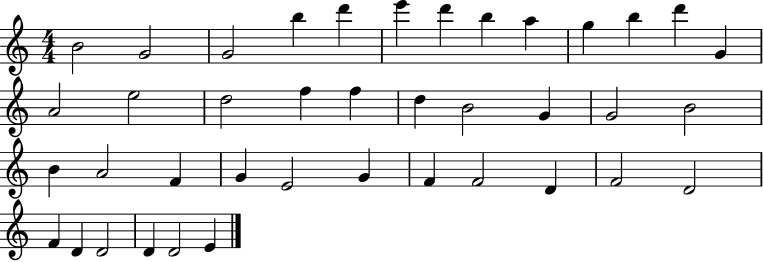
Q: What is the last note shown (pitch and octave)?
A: E4